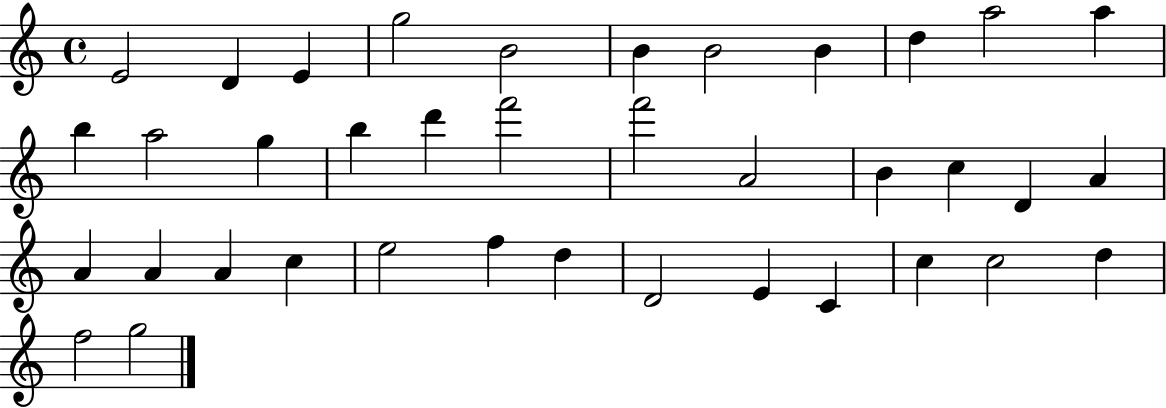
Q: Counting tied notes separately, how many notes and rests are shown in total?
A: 38